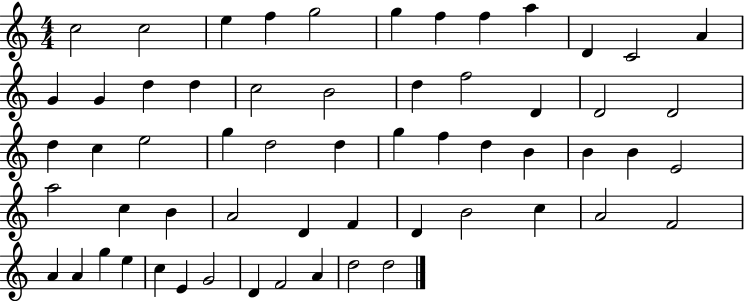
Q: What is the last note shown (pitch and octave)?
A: D5